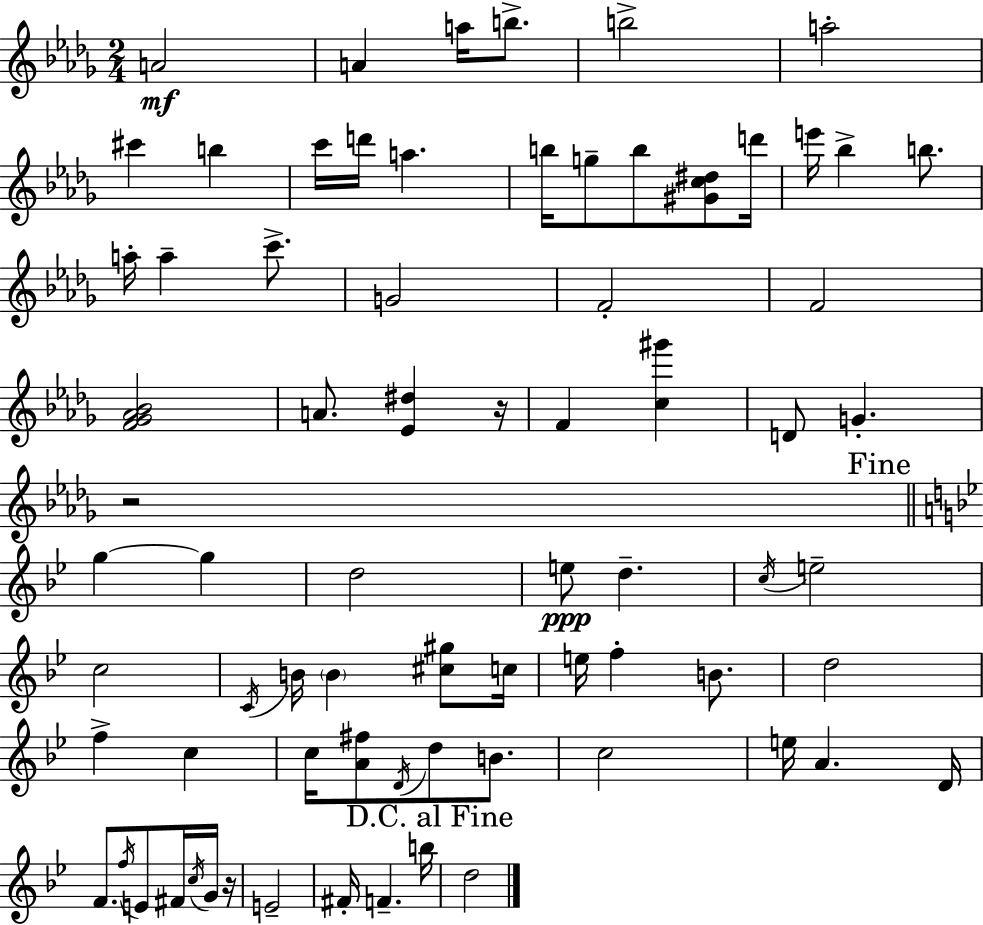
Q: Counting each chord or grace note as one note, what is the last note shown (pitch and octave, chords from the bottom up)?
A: D5